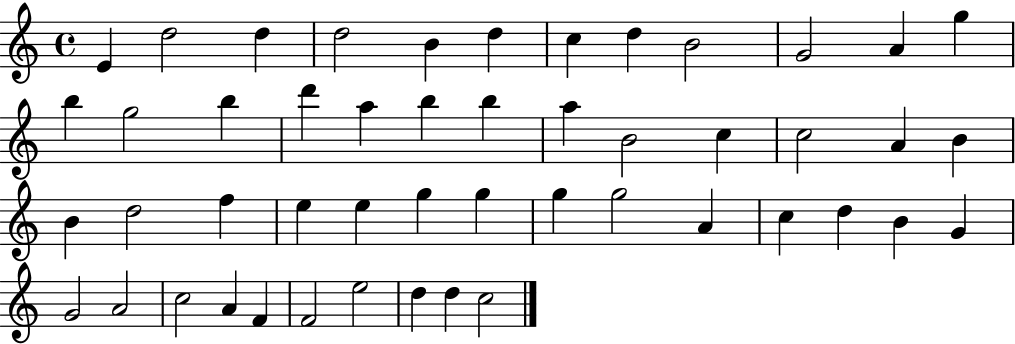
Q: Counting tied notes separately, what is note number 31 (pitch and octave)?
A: G5